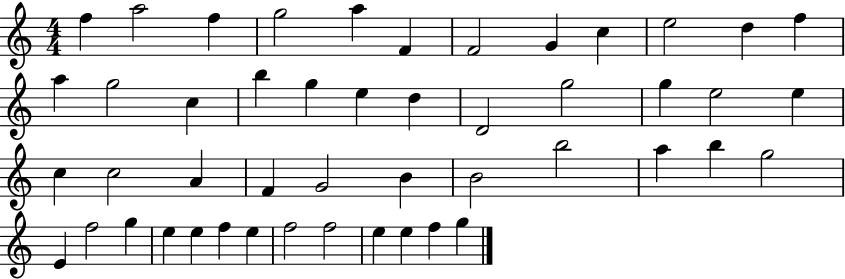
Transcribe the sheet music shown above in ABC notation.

X:1
T:
M:4/4
L:1/8
K:C
f2 a4 f2 | g4 a2 F2 | F4 G2 c2 | e4 d2 f2 |
a2 g4 c2 | b2 g2 e2 d2 | D4 g4 | g2 e4 e2 |
c2 c4 A2 | F2 G4 B2 | B4 b4 | a2 b2 g4 |
E2 f4 g2 | e2 e2 f2 e2 | f4 f4 | e2 e2 f2 g2 |]